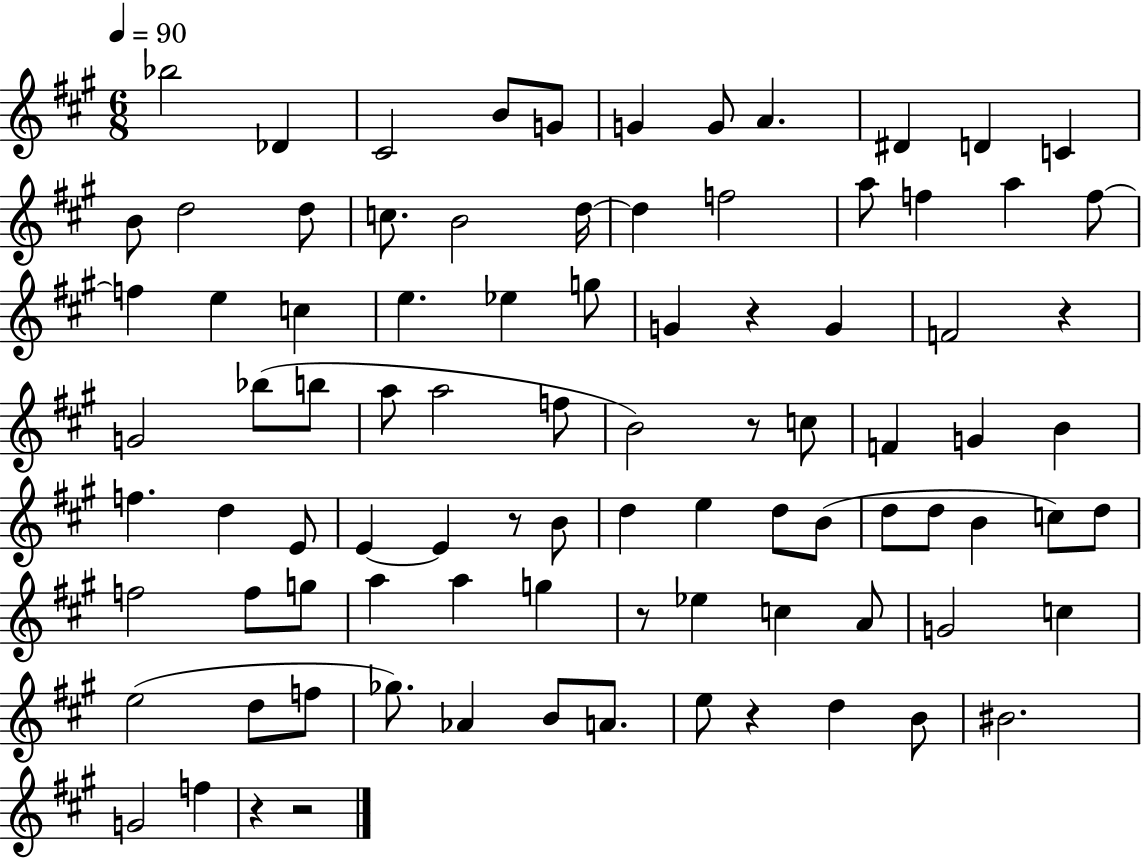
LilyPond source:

{
  \clef treble
  \numericTimeSignature
  \time 6/8
  \key a \major
  \tempo 4 = 90
  bes''2 des'4 | cis'2 b'8 g'8 | g'4 g'8 a'4. | dis'4 d'4 c'4 | \break b'8 d''2 d''8 | c''8. b'2 d''16~ | d''4 f''2 | a''8 f''4 a''4 f''8~ | \break f''4 e''4 c''4 | e''4. ees''4 g''8 | g'4 r4 g'4 | f'2 r4 | \break g'2 bes''8( b''8 | a''8 a''2 f''8 | b'2) r8 c''8 | f'4 g'4 b'4 | \break f''4. d''4 e'8 | e'4~ e'4 r8 b'8 | d''4 e''4 d''8 b'8( | d''8 d''8 b'4 c''8) d''8 | \break f''2 f''8 g''8 | a''4 a''4 g''4 | r8 ees''4 c''4 a'8 | g'2 c''4 | \break e''2( d''8 f''8 | ges''8.) aes'4 b'8 a'8. | e''8 r4 d''4 b'8 | bis'2. | \break g'2 f''4 | r4 r2 | \bar "|."
}